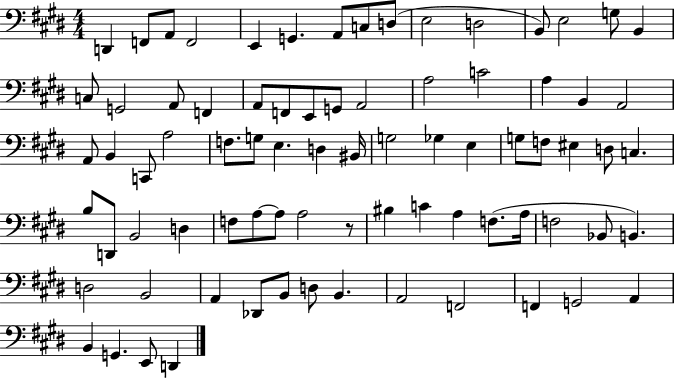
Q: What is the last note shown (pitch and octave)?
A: D2